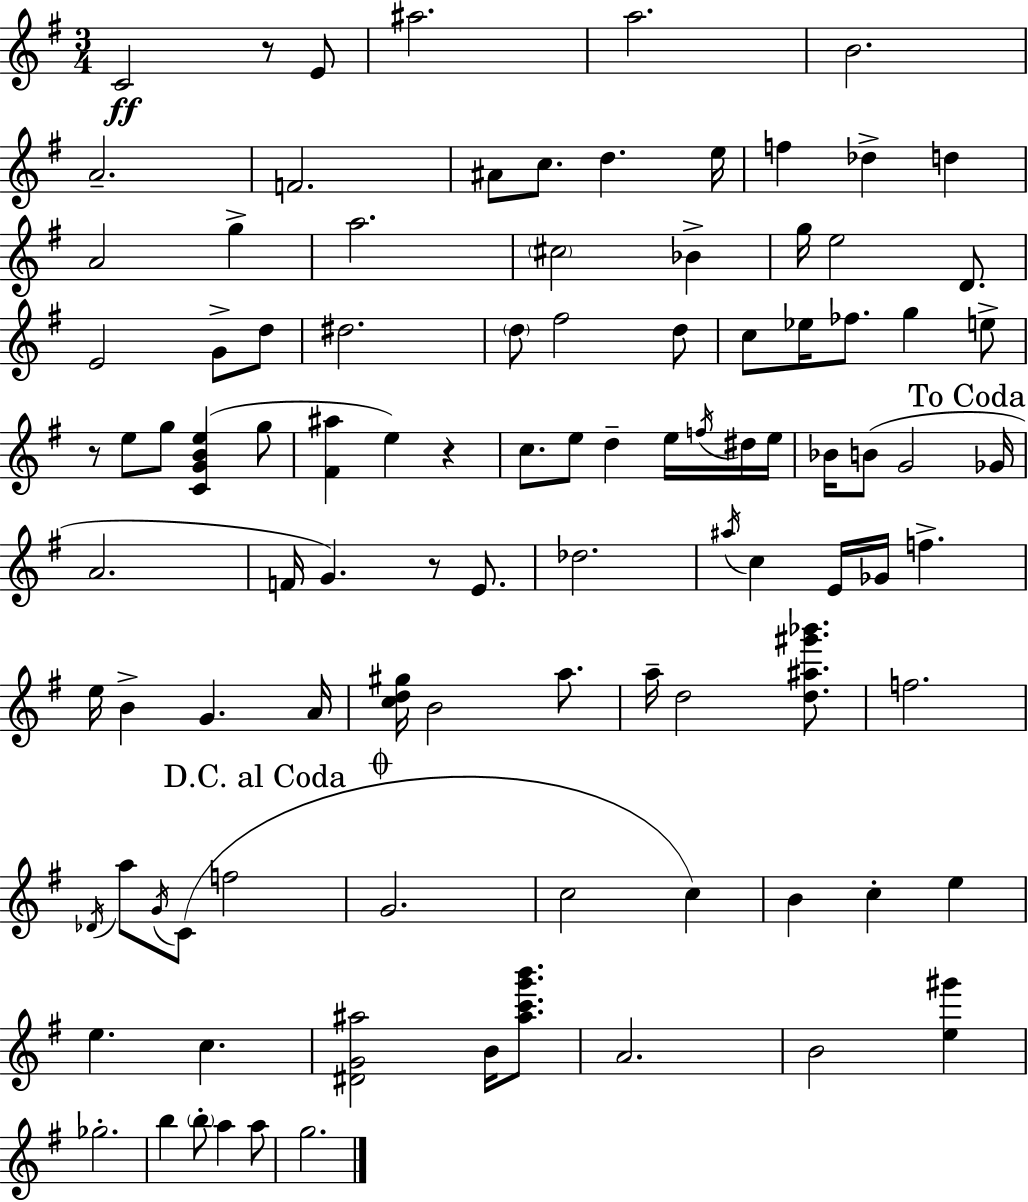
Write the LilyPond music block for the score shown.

{
  \clef treble
  \numericTimeSignature
  \time 3/4
  \key e \minor
  c'2\ff r8 e'8 | ais''2. | a''2. | b'2. | \break a'2.-- | f'2. | ais'8 c''8. d''4. e''16 | f''4 des''4-> d''4 | \break a'2 g''4-> | a''2. | \parenthesize cis''2 bes'4-> | g''16 e''2 d'8. | \break e'2 g'8-> d''8 | dis''2. | \parenthesize d''8 fis''2 d''8 | c''8 ees''16 fes''8. g''4 e''8-> | \break r8 e''8 g''8 <c' g' b' e''>4( g''8 | <fis' ais''>4 e''4) r4 | c''8. e''8 d''4-- e''16 \acciaccatura { f''16 } dis''16 e''16 | bes'16 b'8( g'2 ges'16 | \break \once \override Score.RehearsalMark.break-visibility = #begin-of-line-invisible \once \override Score.RehearsalMark.self-alignment-X = #RIGHT \mark "To Coda" a'2. | f'16 g'4.) r8 e'8. | des''2. | \acciaccatura { ais''16 } c''4 e'16 ges'16 f''4.-> | \break e''16 b'4-> g'4. a'16 | <c'' d'' gis''>16 b'2 a''8. | a''16-- d''2 <d'' ais'' gis''' bes'''>8. | f''2. | \break \acciaccatura { des'16 } a''8 \acciaccatura { g'16 }( c'8 f''2 | \once \override Score.RehearsalMark.break-visibility = #begin-of-line-invisible \once \override Score.RehearsalMark.self-alignment-X = #RIGHT \mark "D.C. al Coda" <>^\markup { \musicglyph "scripts.coda" } g'2. | c''2 c''4) | b'4 c''4-. e''4 | \break e''4. c''4. | <dis' g' ais''>2 b'16 <ais'' c''' g''' b'''>8. | a'2. | b'2 <e'' gis'''>4 | \break ges''2.-. | b''4 \parenthesize b''8-. a''4 a''8 | g''2. | \bar "|."
}